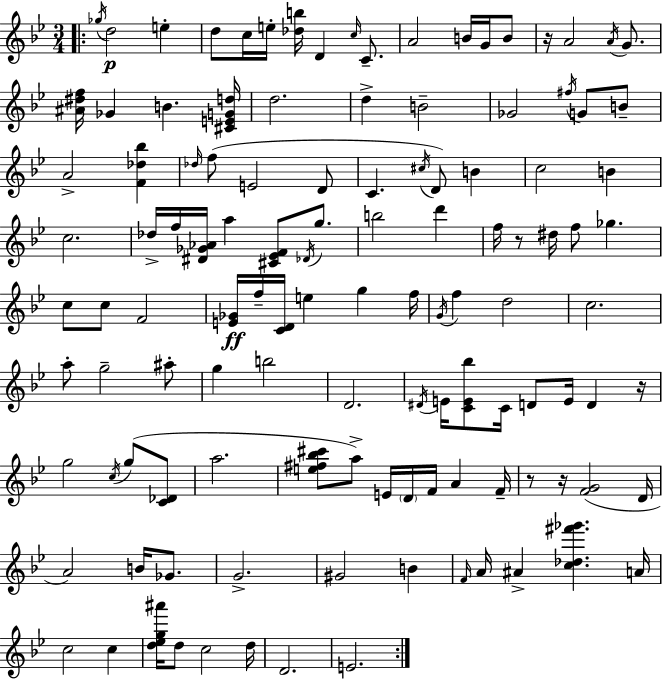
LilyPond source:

{
  \clef treble
  \numericTimeSignature
  \time 3/4
  \key g \minor
  \repeat volta 2 { \bar ".|:" \acciaccatura { ges''16 }\p d''2 e''4-. | d''8 c''16 e''16-. <des'' b''>16 d'4 \grace { c''16 } c'8.-- | a'2 b'16 g'16 b'8 | r16 a'2 \acciaccatura { a'16 } g'8. | \break <ais' dis'' f''>16 ges'4 b'4. <cis' e' g' d''>16 | d''2. | d''4-> b'2-- | ges'2 \acciaccatura { fis''16 } g'8 b'8-- | \break a'2-> <f' des'' bes''>4 | \grace { des''16 } f''8( e'2 d'8 | c'4. \acciaccatura { cis''16 }) d'8 b'4 | c''2 b'4 | \break c''2. | des''16-> f''16 <dis' ges' aes'>16 a''4 <cis' ees' f'>8 \acciaccatura { des'16 } g''8. | b''2 d'''4 | f''16 r8 dis''16 f''8 ges''4. | \break c''8 c''8 f'2 | <e' ges'>16\ff f''16-- <c' d'>16 e''4 g''4 f''16 | \acciaccatura { g'16 } f''4 d''2 | c''2. | \break a''8-. g''2-- ais''8-. | g''4 b''2 | d'2. | \acciaccatura { dis'16 } e'16 <c' e' bes''>8 c'16 d'8 e'16 d'4 r16 | \break g''2 \acciaccatura { c''16 }( g''8 <c' des'>8 | a''2. | <e'' fis'' bes'' cis'''>8 a''8->) e'16 \parenthesize d'16 f'16 a'4 f'16-- | r8 r16 <f' g'>2( d'16 | \break a'2) b'16 ges'8. | g'2.-> | gis'2 b'4 | \grace { f'16 } a'16 ais'4-> <c'' des'' fis''' ges'''>4. a'16 | \break c''2 c''4 | <d'' ees'' g'' ais'''>16 d''8 c''2 d''16 | d'2. | e'2. | \break }
}